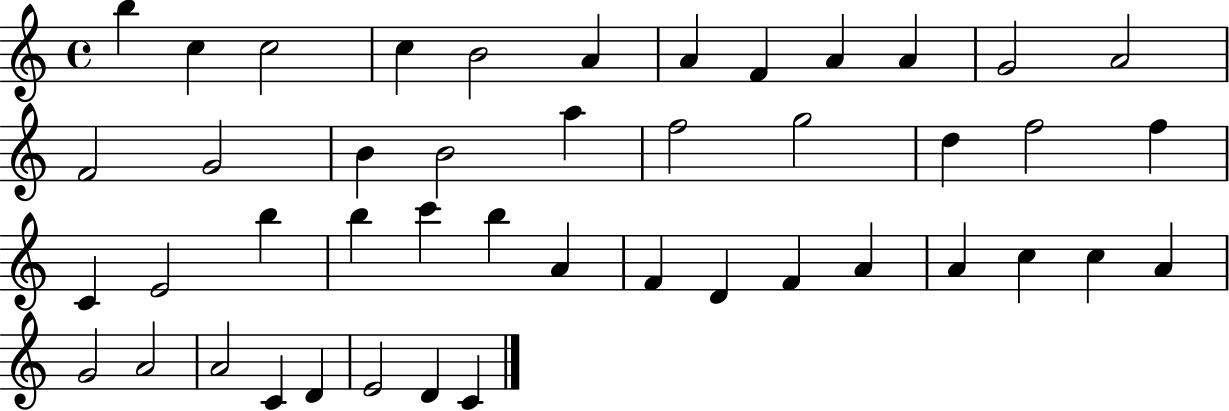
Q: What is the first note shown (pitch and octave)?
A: B5